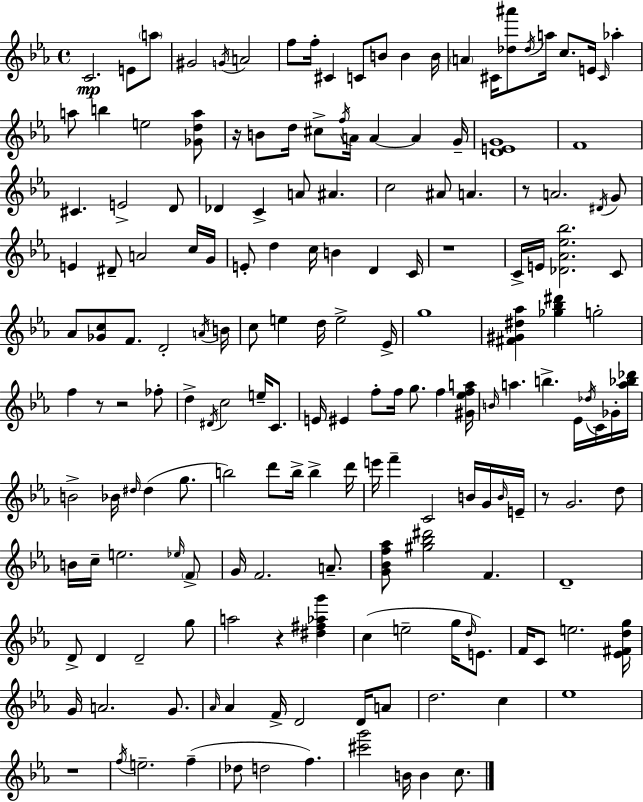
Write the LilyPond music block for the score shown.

{
  \clef treble
  \time 4/4
  \defaultTimeSignature
  \key c \minor
  c'2.\mp e'8 \parenthesize a''8 | gis'2 \acciaccatura { g'16 } a'2 | f''8 f''16-. cis'4 c'8 b'8 b'4 b'16 | \parenthesize a'4 cis'16 <des'' ais'''>8 \acciaccatura { des''16 } a''16 c''8. e'16 \grace { cis'16 } aes''4-. | \break a''8 b''4 e''2 <ges' d'' a''>8 | r16 b'8 d''16 cis''8-> \acciaccatura { f''16 } a'16 a'4~ a'4 g'16-- | <d' e' g'>1 | f'1 | \break cis'4. e'2-> d'8 | des'4 c'4-> a'8 ais'4. | c''2 ais'8 a'4. | r8 a'2. \acciaccatura { dis'16 } g'8 | \break e'4 dis'8-- a'2 c''16 g'16 | e'8-. d''4 c''16 b'4 d'4 c'16 | r1 | c'16-> e'16 <des' aes' ees'' bes''>2. c'8 | \break aes'8 <ges' c''>8 f'8. d'2-. \acciaccatura { a'16 } b'16 | c''8 e''4 d''16 e''2-> ees'16-> | g''1 | <fis' gis' dis'' aes''>4 <ges'' bes'' dis'''>4 g''2-. | \break f''4 r8 r2 fes''8-. | d''4-> \acciaccatura { dis'16 } c''2 e''16-- c'8. | e'16 eis'4 f''8-. f''16 g''8. f''4 <gis' ees'' f'' a''>16 | \grace { b'16 } a''4. b''4.-> ees'16 \acciaccatura { des''16 } c'16 ges'16-. <a'' bes'' des'''>16 | \break b'2-> bes'16 \grace { dis''16 } dis''4( g''8. | b''2) d'''8 b''16-> b''4-> d'''16 | e'''16 f'''4-- c'2 b'16 g'16 \grace { b'16 } e'16-- | r8 g'2. d''8 | \break b'16 c''16-- e''2. \grace { ees''16 } \parenthesize f'8-> | g'16 f'2. a'8.-- | <g' bes' f'' aes''>8 <gis'' bes'' dis'''>2 f'4. | d'1-- | \break d'8-> d'4 d'2-- g''8 | a''2 r4 <dis'' fis'' aes'' g'''>4 | c''4( e''2-- g''16 \grace { d''16 } e'8.) | f'16 c'8 e''2. <ees' fis' d'' g''>16 | \break g'16 a'2. g'8. | \grace { aes'16 } aes'4 f'16-> d'2 d'16 a'8 | d''2. c''4 | ees''1 | \break r1 | \acciaccatura { f''16 } e''2.-- f''4--( | des''8 d''2 f''4.) | <cis''' g'''>2 b'16 b'4 c''8. | \break \bar "|."
}